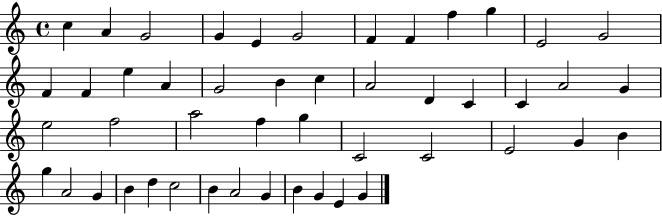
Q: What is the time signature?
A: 4/4